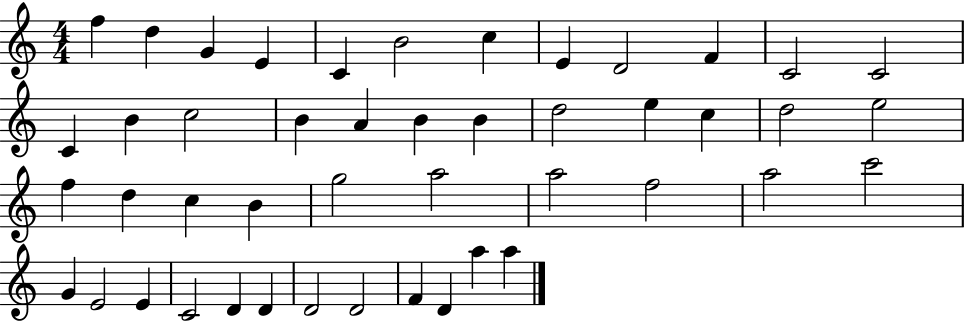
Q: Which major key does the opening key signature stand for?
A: C major